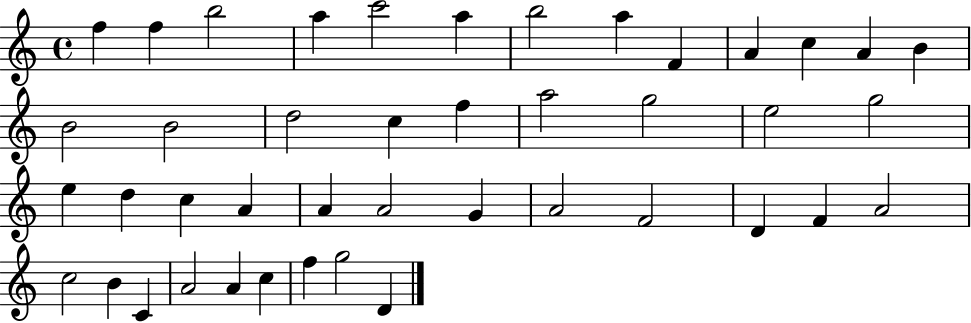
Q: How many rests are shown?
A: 0